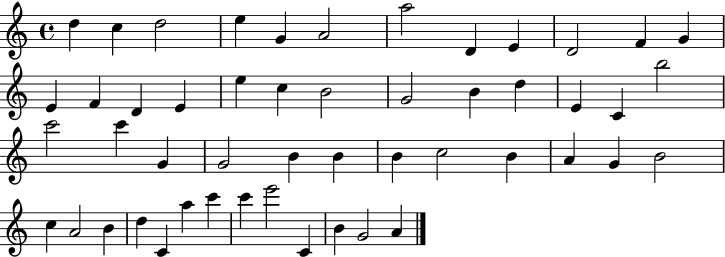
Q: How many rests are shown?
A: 0